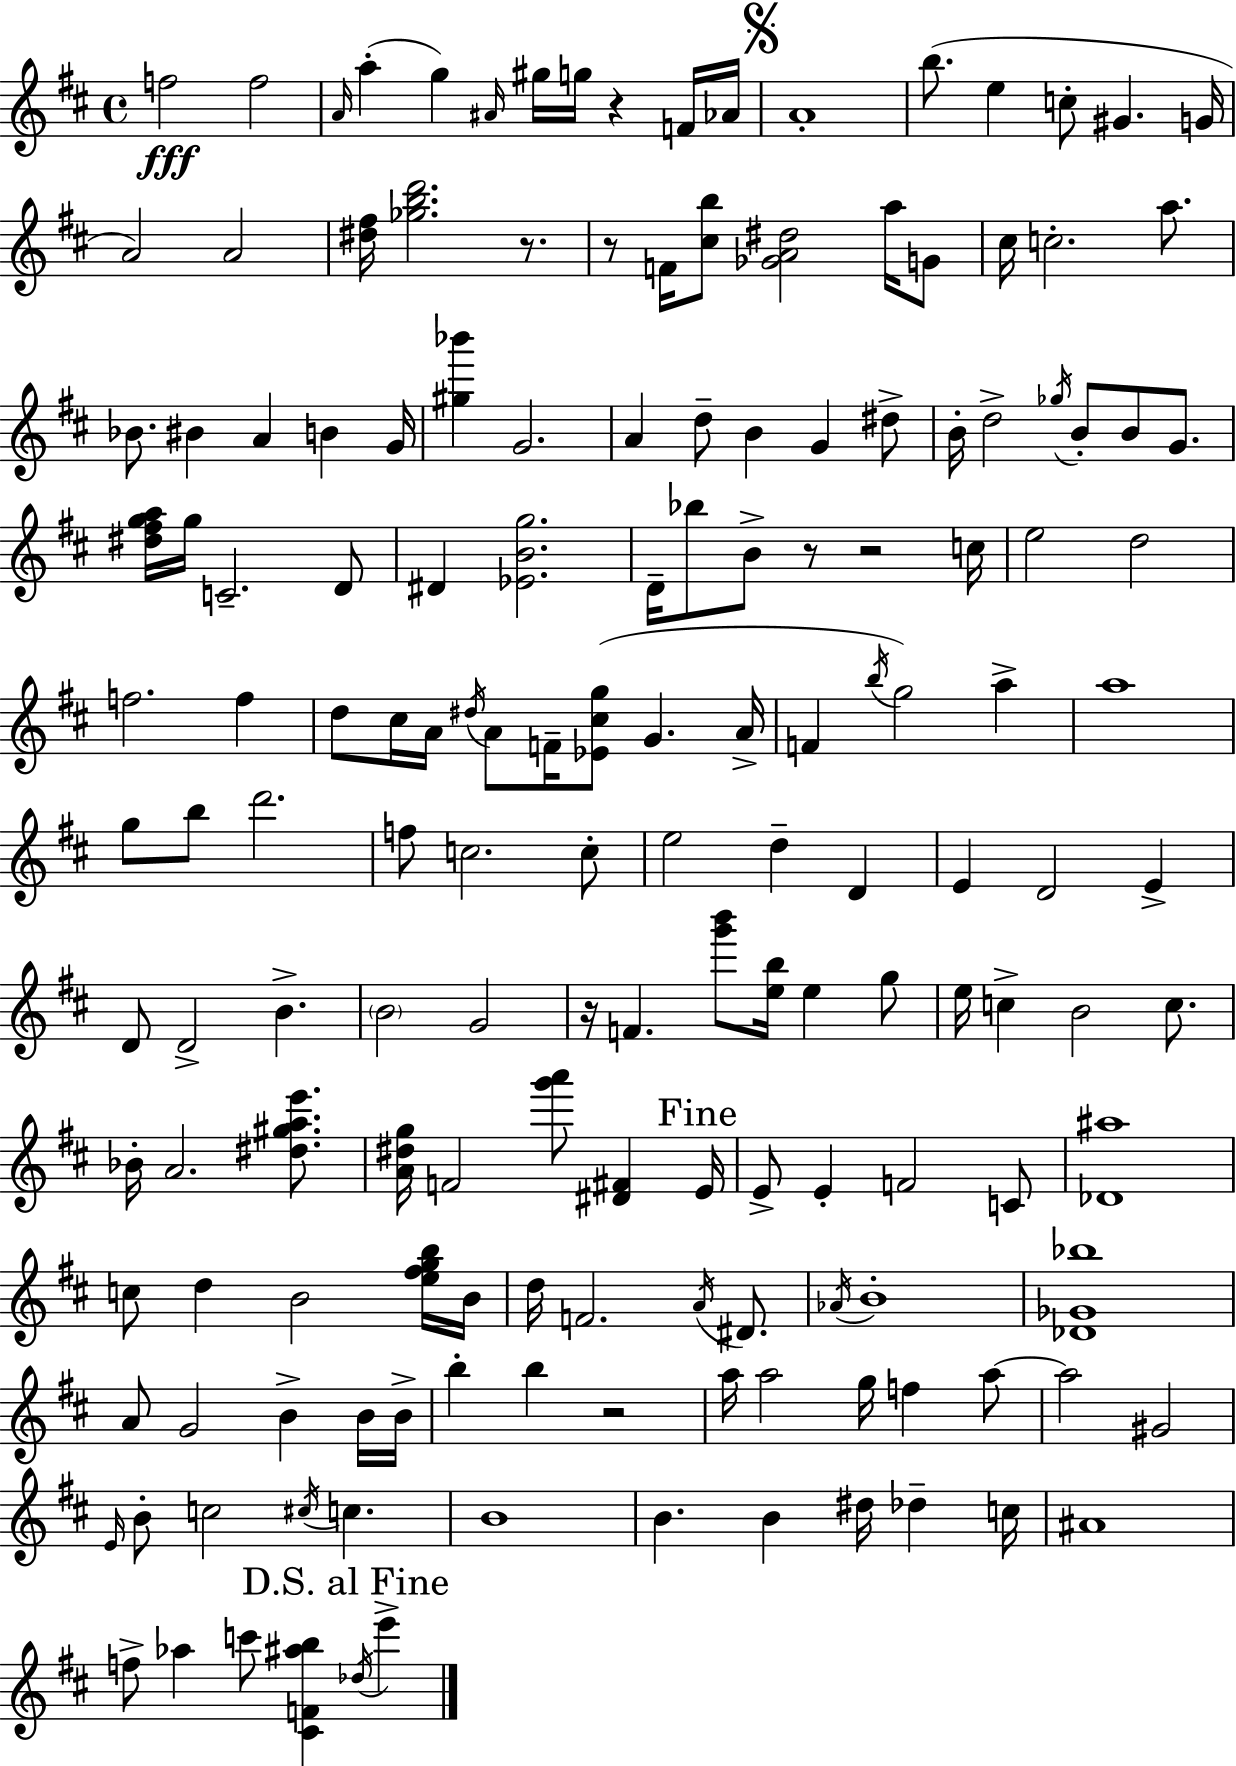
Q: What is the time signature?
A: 4/4